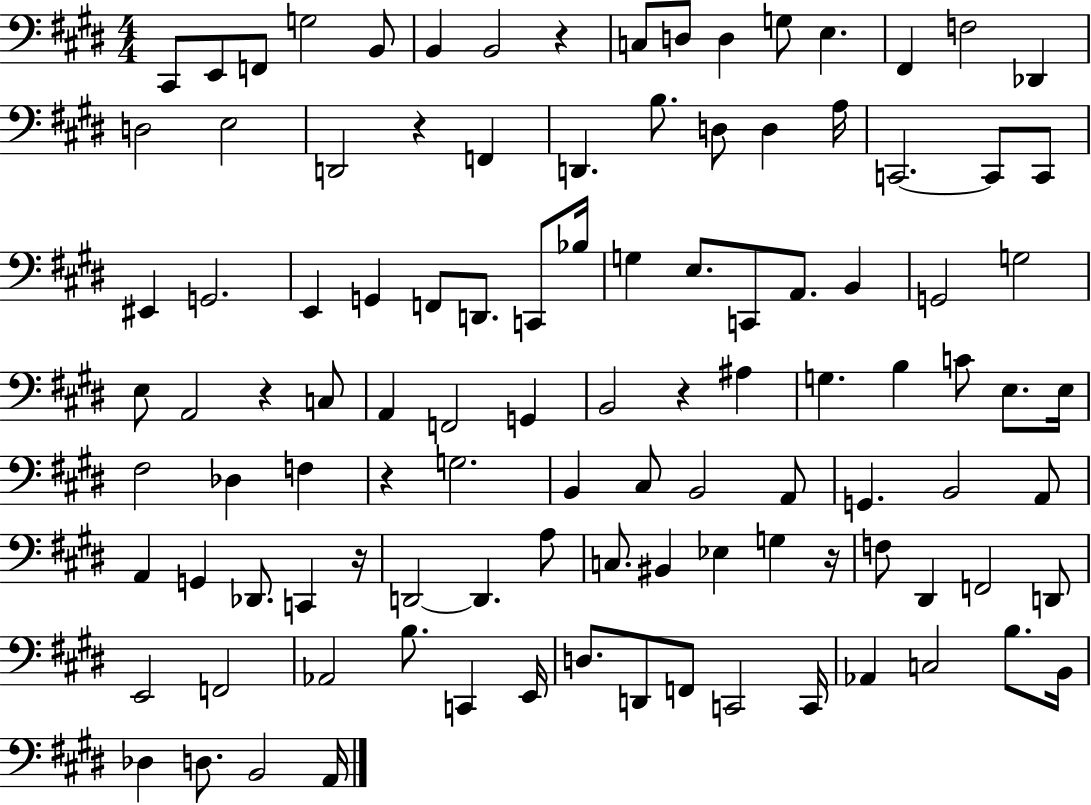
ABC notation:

X:1
T:
M:4/4
L:1/8
K:E clef=bass
C,, E,, =F,, =G,4 B,, | B,,2 B,,4 z2 | =C, =D, =D,2 =G, E,3 | F,,2 =F,4 _D,,2 |
=D,4 E,4 | =D,,4 z2 =F,,2 | =D,,3 B,3/2 =D, =D,2 A,/2 | =C,,6- =C,, =C,, |
^E,,2 =G,,6 | E,,2 =G,,2 =F,, =D,,3/2 =C,, _B,/2 | =G,2 E,3/2 =C,, A,,3/2 B,,2 | =G,,4 =G,4 |
E, A,,4 z2 =C, | A,,2 =F,,4 =G,,2 | B,,4 z2 ^A,2 | =G,3 B,2 =C E,3/2 E,/2 |
F,4 _D,2 =F,2 | z2 =G,6 | B,,2 C, B,,4 A,, | =G,,3 B,,4 A,, |
A,,2 =G,,2 _D,,3/2 =C,,2 z/2 | =D,,4- =D,,3 A, | =C,3/2 ^B,,2 _E,2 =G,2 z/2 | =F, D,,2 =F,,4 =D,, |
E,,4 =F,,4 | _A,,4 B,3/2 =C,,2 E,,/2 | =D,3/2 =D,, =F,, =C,,4 =C,,/2 | _A,,2 =C,4 B,3/2 B,,/2 |
_D,2 =D,3/2 B,,4 A,,/2 |]